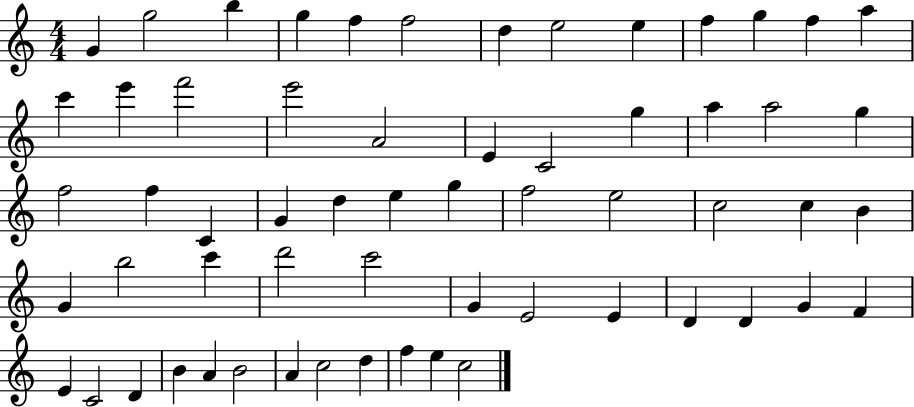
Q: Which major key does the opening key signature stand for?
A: C major